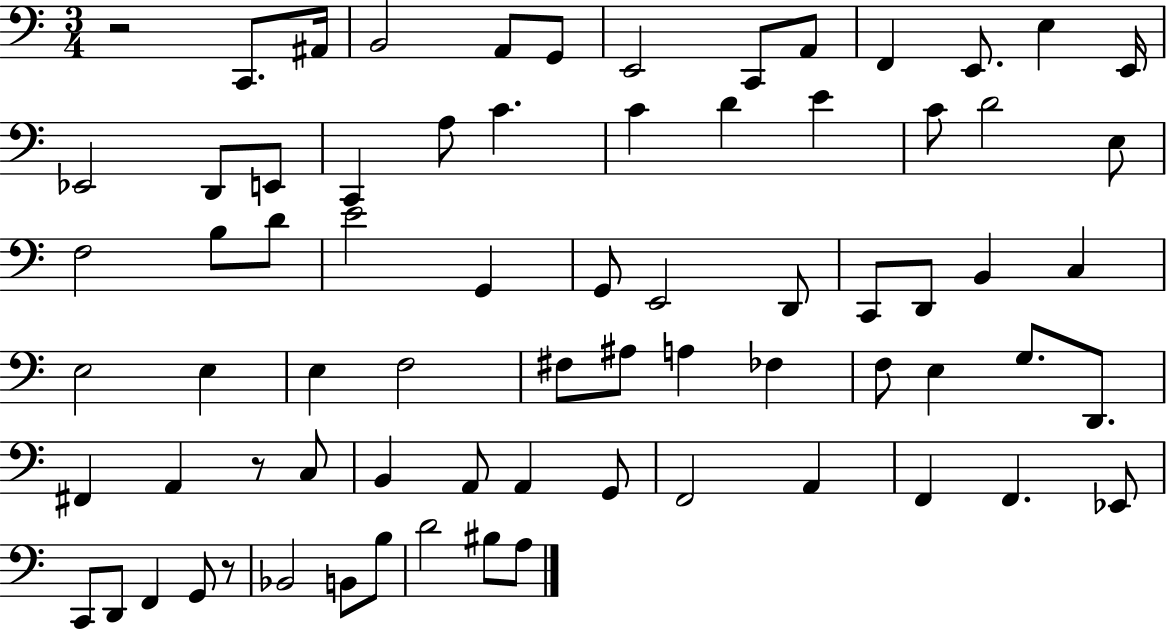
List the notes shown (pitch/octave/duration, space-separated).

R/h C2/e. A#2/s B2/h A2/e G2/e E2/h C2/e A2/e F2/q E2/e. E3/q E2/s Eb2/h D2/e E2/e C2/q A3/e C4/q. C4/q D4/q E4/q C4/e D4/h E3/e F3/h B3/e D4/e E4/h G2/q G2/e E2/h D2/e C2/e D2/e B2/q C3/q E3/h E3/q E3/q F3/h F#3/e A#3/e A3/q Fb3/q F3/e E3/q G3/e. D2/e. F#2/q A2/q R/e C3/e B2/q A2/e A2/q G2/e F2/h A2/q F2/q F2/q. Eb2/e C2/e D2/e F2/q G2/e R/e Bb2/h B2/e B3/e D4/h B#3/e A3/e